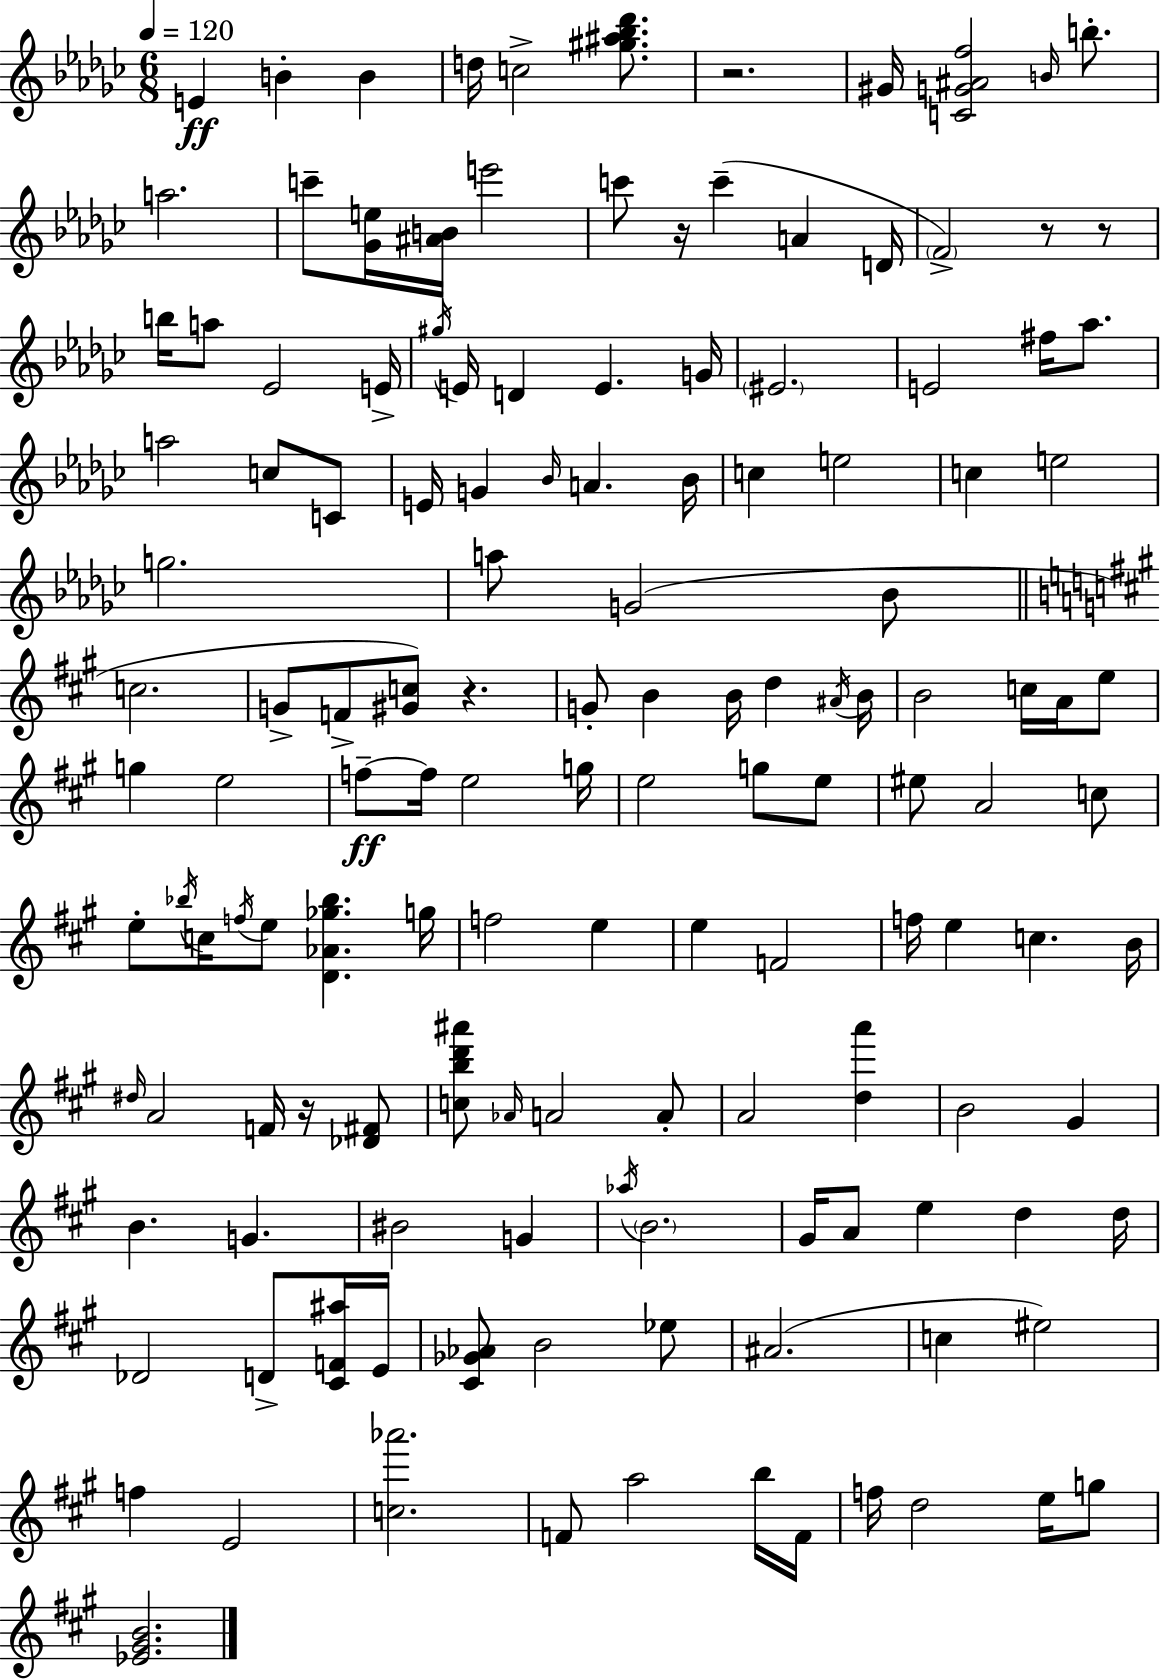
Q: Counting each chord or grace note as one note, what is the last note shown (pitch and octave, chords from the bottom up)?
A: [Eb4,G#4,B4]